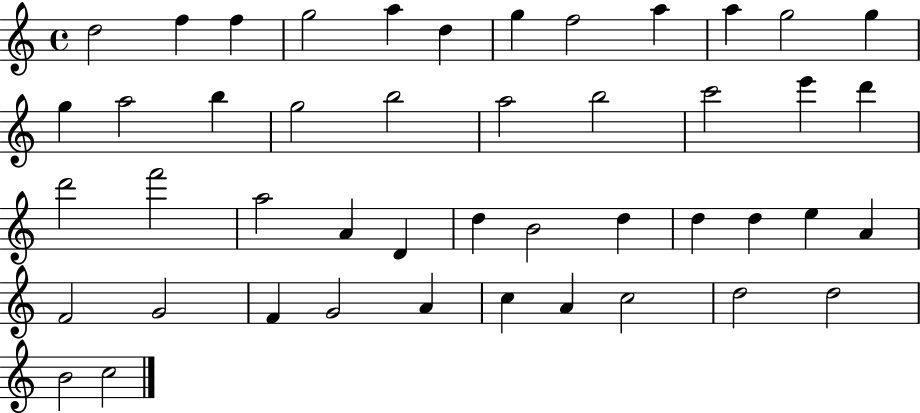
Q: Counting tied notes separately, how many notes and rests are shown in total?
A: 46